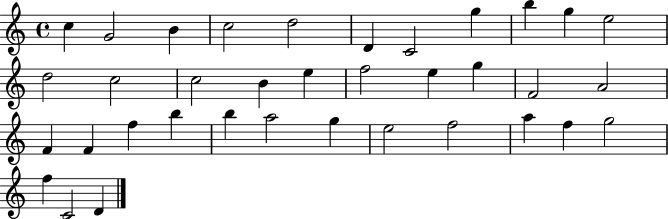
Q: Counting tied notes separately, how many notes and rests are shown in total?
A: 36